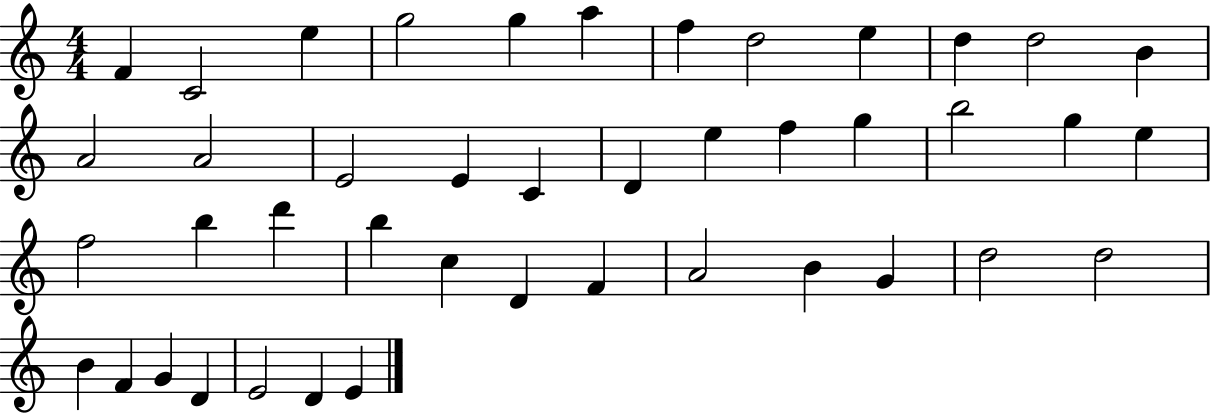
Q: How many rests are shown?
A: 0